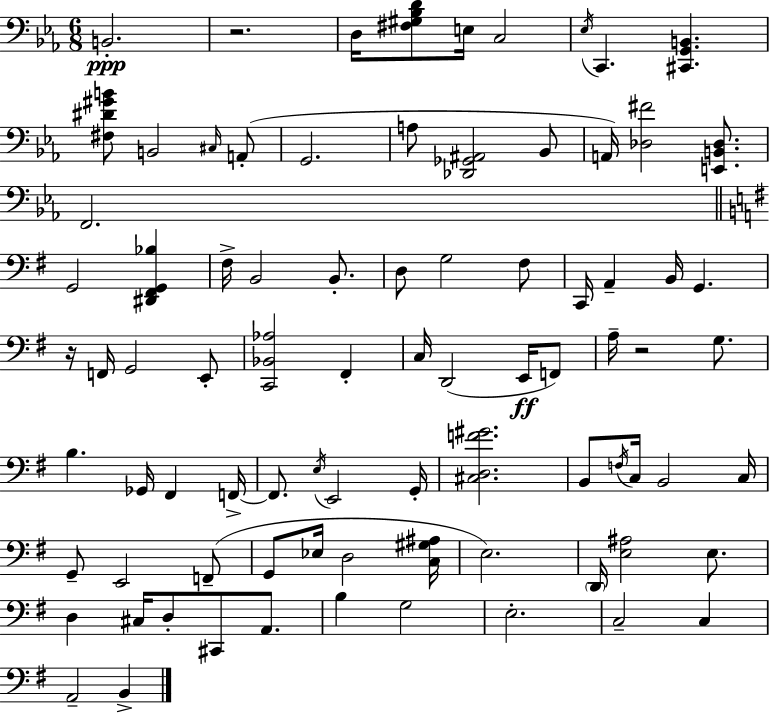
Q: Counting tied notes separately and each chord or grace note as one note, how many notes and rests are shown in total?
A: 83